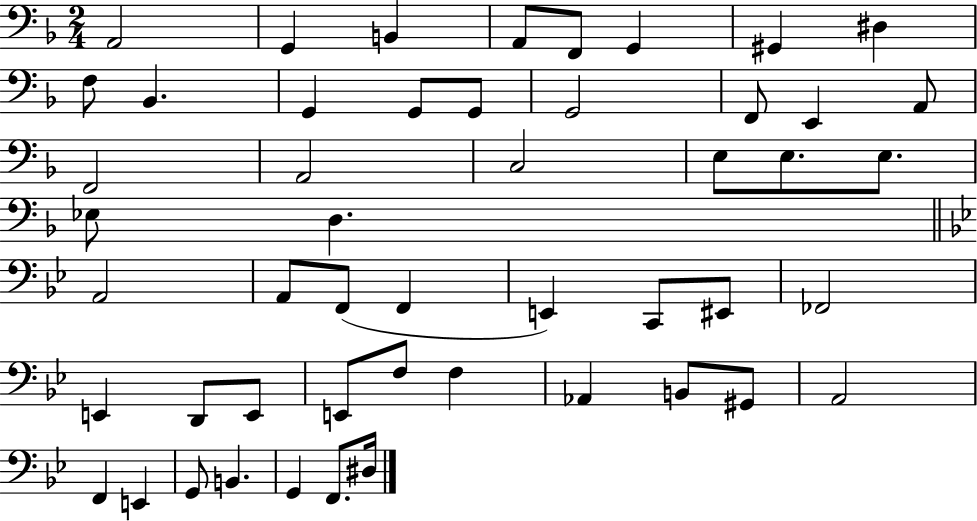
X:1
T:
M:2/4
L:1/8
K:F clef=bass
A,,4 | G,,2 =B,,2 | A,, F,, G,,2 | ^G,,2 ^D,2 |
F, B,,3 | G,,2 G,, G,, | G,,4 | F,, E,,2 A,, |
F,,4 | A,,4 | C,4 | E, E,3/2 E,3/2 |
_E, D,3 ||
K:Bb clef=bass
A,,4 | A,, (F,, F,,2 | =E,,2) C,, ^E,, | _F,,4 |
=E,,2 D,, =E,, | =E,, F, F,2 | _A,,2 =B,, ^G,, | A,,4 |
F,,2 =E,,2 | G,, =B,,3 | G,,2 F,,3/2 ^D,/2 |]